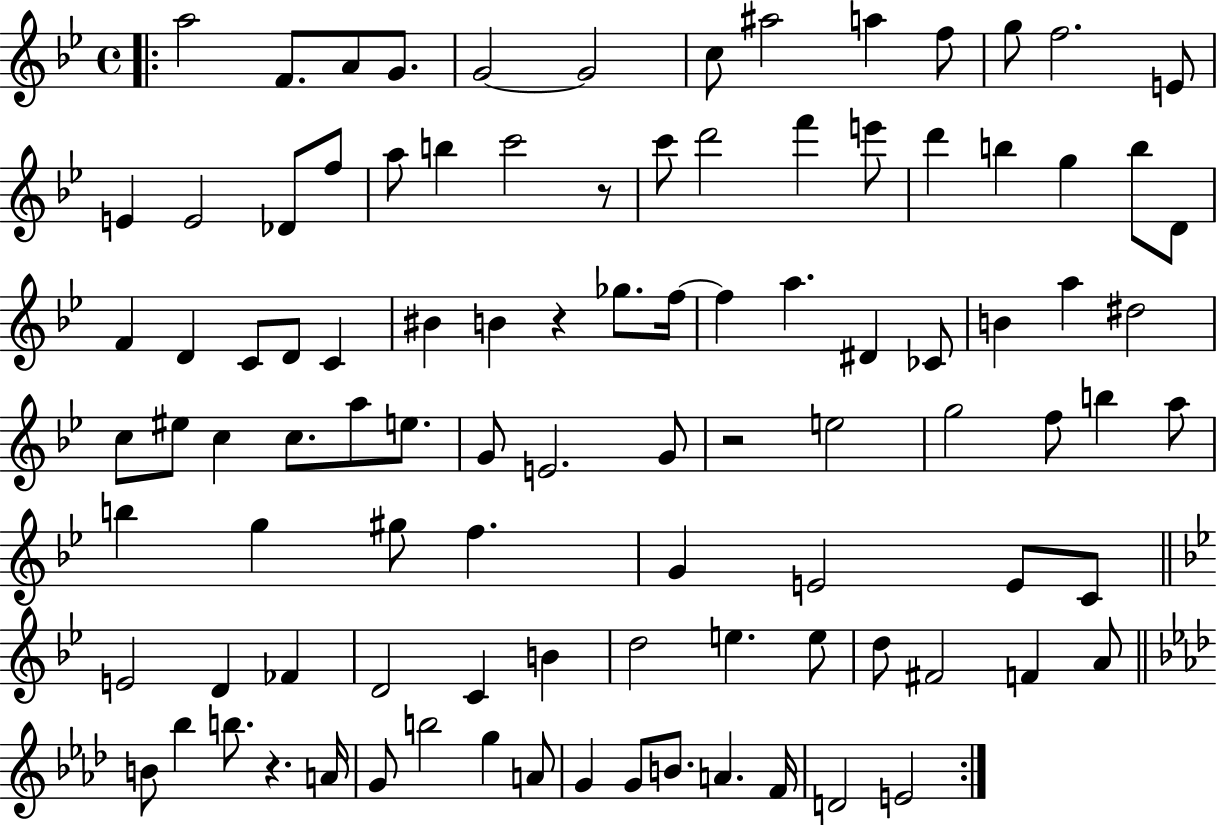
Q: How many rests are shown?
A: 4